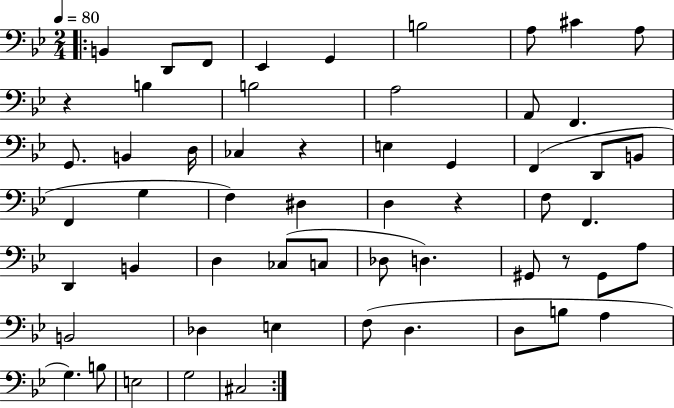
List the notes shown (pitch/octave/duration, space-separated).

B2/q D2/e F2/e Eb2/q G2/q B3/h A3/e C#4/q A3/e R/q B3/q B3/h A3/h A2/e F2/q. G2/e. B2/q D3/s Cb3/q R/q E3/q G2/q F2/q D2/e B2/e F2/q G3/q F3/q D#3/q D3/q R/q F3/e F2/q. D2/q B2/q D3/q Cb3/e C3/e Db3/e D3/q. G#2/e R/e G#2/e A3/e B2/h Db3/q E3/q F3/e D3/q. D3/e B3/e A3/q G3/q. B3/e E3/h G3/h C#3/h